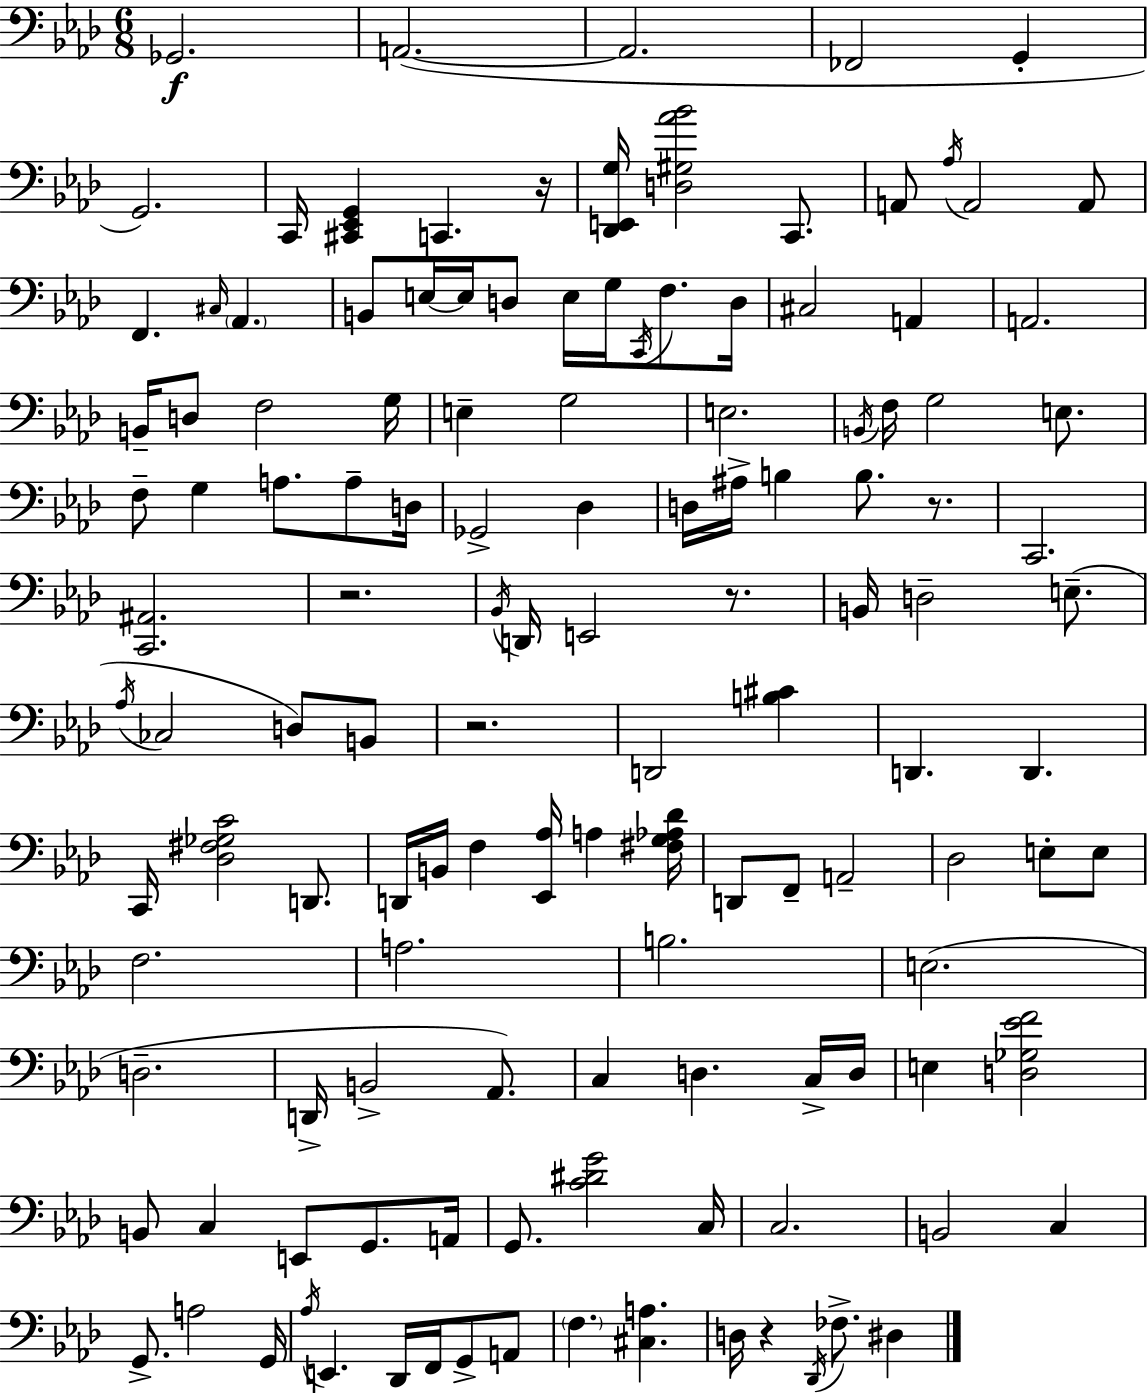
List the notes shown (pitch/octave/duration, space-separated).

Gb2/h. A2/h. A2/h. Fb2/h G2/q G2/h. C2/s [C#2,Eb2,G2]/q C2/q. R/s [Db2,E2,G3]/s [D3,G#3,Ab4,Bb4]/h C2/e. A2/e {Ab3/s} A2/h A2/e F2/q. {C#3/s} Ab2/q. B2/e E3/s E3/s D3/e E3/s G3/s {C2/s} F3/e. D3/s C#3/h A2/q A2/h. B2/s D3/e F3/h G3/s E3/q G3/h E3/h. {B2/s} F3/s G3/h E3/e. F3/e G3/q A3/e. A3/e D3/s Gb2/h Db3/q D3/s A#3/s B3/q B3/e. R/e. C2/h. [C2,A#2]/h. R/h. {Bb2/s} D2/s E2/h R/e. B2/s D3/h E3/e. {Ab3/s} Cb3/h D3/e B2/e R/h. D2/h [B3,C#4]/q D2/q. D2/q. C2/s [Db3,F#3,Gb3,C4]/h D2/e. D2/s B2/s F3/q [Eb2,Ab3]/s A3/q [F#3,G3,Ab3,Db4]/s D2/e F2/e A2/h Db3/h E3/e E3/e F3/h. A3/h. B3/h. E3/h. D3/h. D2/s B2/h Ab2/e. C3/q D3/q. C3/s D3/s E3/q [D3,Gb3,Eb4,F4]/h B2/e C3/q E2/e G2/e. A2/s G2/e. [C4,D#4,G4]/h C3/s C3/h. B2/h C3/q G2/e. A3/h G2/s {Ab3/s} E2/q. Db2/s F2/s G2/e A2/e F3/q. [C#3,A3]/q. D3/s R/q {Db2/s} Fb3/e. D#3/q